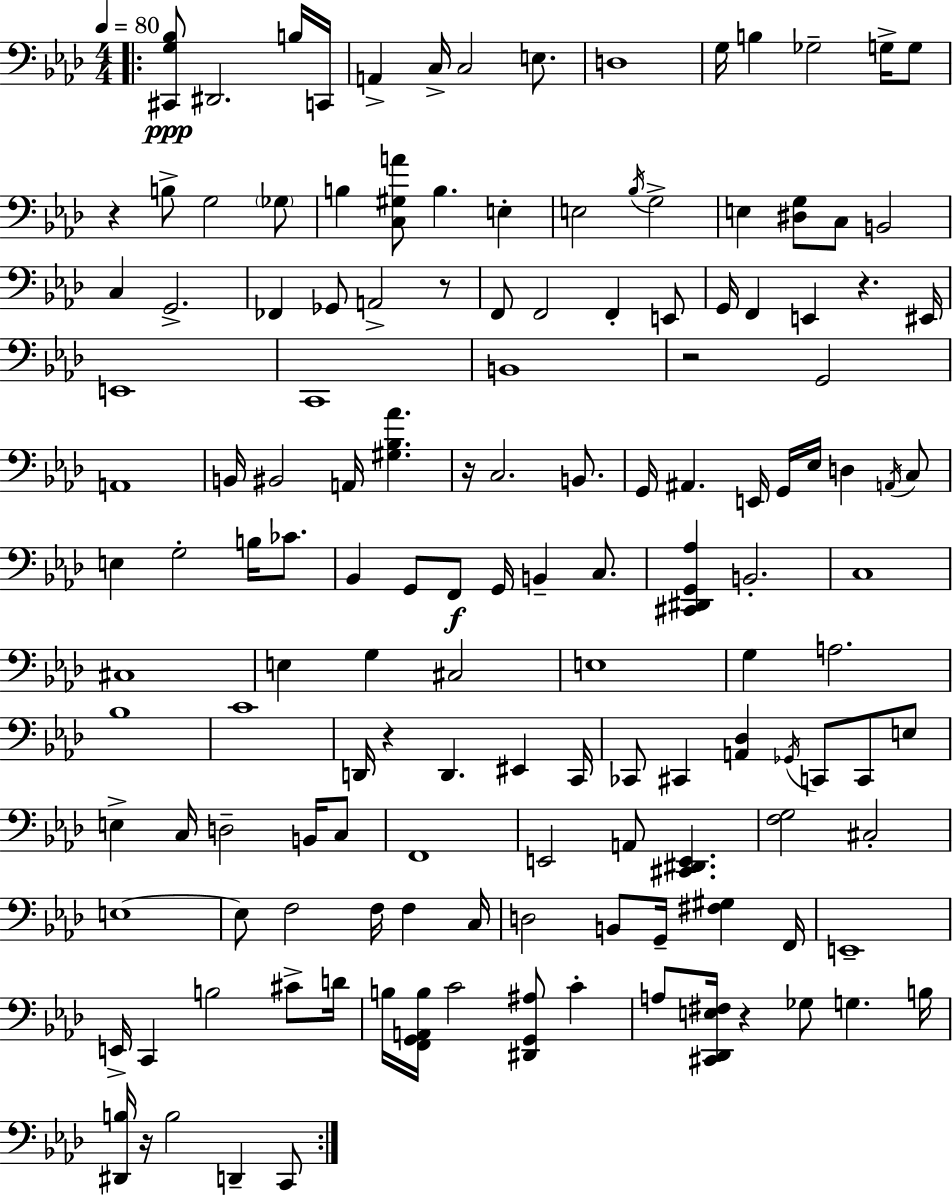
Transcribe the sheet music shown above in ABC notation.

X:1
T:
M:4/4
L:1/8
Q:1/4=80
K:Ab clef=bass
|: !ppp![^C,,G,B,] ^D,,6 =B,/2 =C,,/2 | !accent!=A,,2 !accent!C,/2 C,4 =E,3/2 | =D,8 | G,/2 =B,2 !tenuto!_G,4 !accent!=G,/2 =G, |
z2 !accent!=B, G,4 _G, | =B,2 [C,^G,=A] =B,3 .=E,2 | =E,4 {/B,/2} !accent!G,4 | =E,2 [^D,G,] C, =B,,4 |
C,2 !accent!G,,6 | _F,,2 _G,, !accent!=A,,4 z | F,, F,,4 .F,,2 =E,, | G,,/2 F,,2 =E,,2 z3 ^E,,/2 |
=E,,8 | C,,8 | =B,,8 | z4 G,,4 |
=A,,8 | =B,,/2 ^B,,4 =A,,/2 [^G,_B,_A]3 | z/2 C,6 =B,,3/2 | G,,/2 ^A,,3 =E,,/2 G,,/2 _E,/2 =D,2 {/=A,,/2} C, |
=E,2 .G,4 =B,/2 _C3/2 | B,,2 G,, !f!F,, G,,/2 !tenuto!=B,,2 C,3/2 | [^C,,^D,,G,,A,]2 .=B,,6 | C,8 |
^C,8 | =E,2 G,2 ^C,4 | =E,8 | G,2 =A,6 |
B,8 | C8 | =D,,/2 z2 =D,,3 ^E,,2 C,,/2 | _C,, ^C,,2 [=A,,D,]2 {/_G,,/2} =C,, =C,, =E, |
!accent!=E,2 C,/2 !tenuto!=D,4 =B,,/2 C, | F,,8 | =E,,4 =A,, [^C,,^D,,=E,,]3 | [F,G,]4 .^C,4 |
=E,8- | =E, F,4 F,/2 F,2 C,/2 | =D,4 =B,, !tenuto!G,,/2 [^F,^G,]2 =F,,/2 | !tenuto!=E,,8 |
!accent!=E,,/2 C,,2 =B,4 !accent!^C =D/2 | =B,/2 [F,,G,,=A,,=B,]/2 C4 [^D,,G,,^A,] .C2 | =A, [^C,,D,,=E,^F,]/2 z2 _G, =G,3 =B,/2 | [^D,,=B,]/2 z/2 =B,4 !tenuto!=D,,2 C,, :|